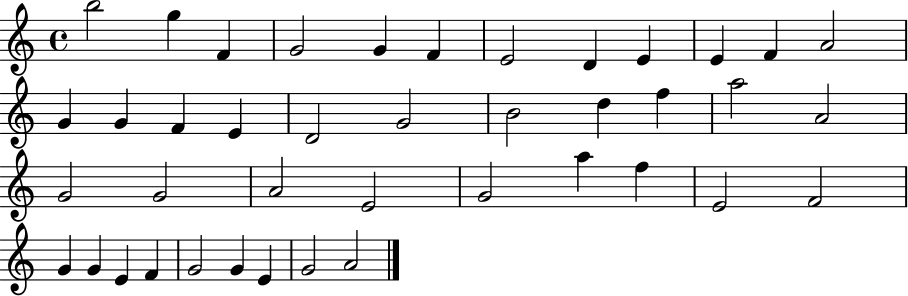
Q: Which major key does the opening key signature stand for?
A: C major